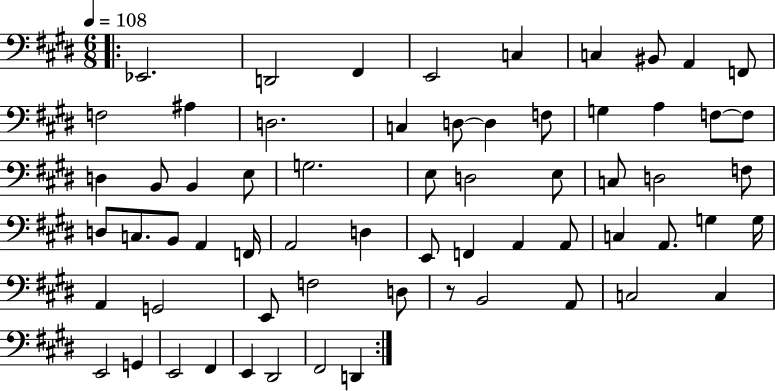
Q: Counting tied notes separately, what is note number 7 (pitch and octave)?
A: B#2